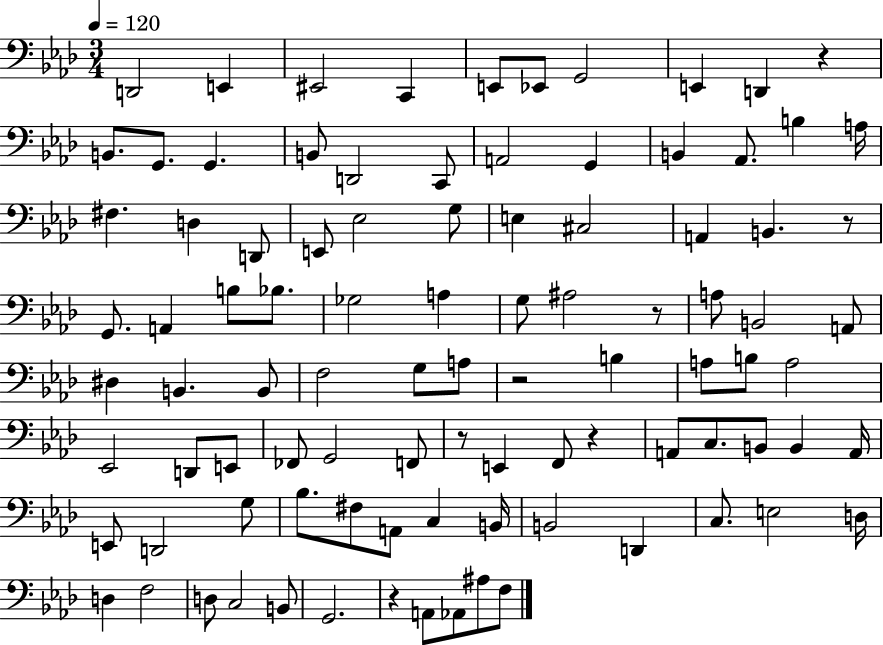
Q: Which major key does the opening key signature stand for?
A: Ab major